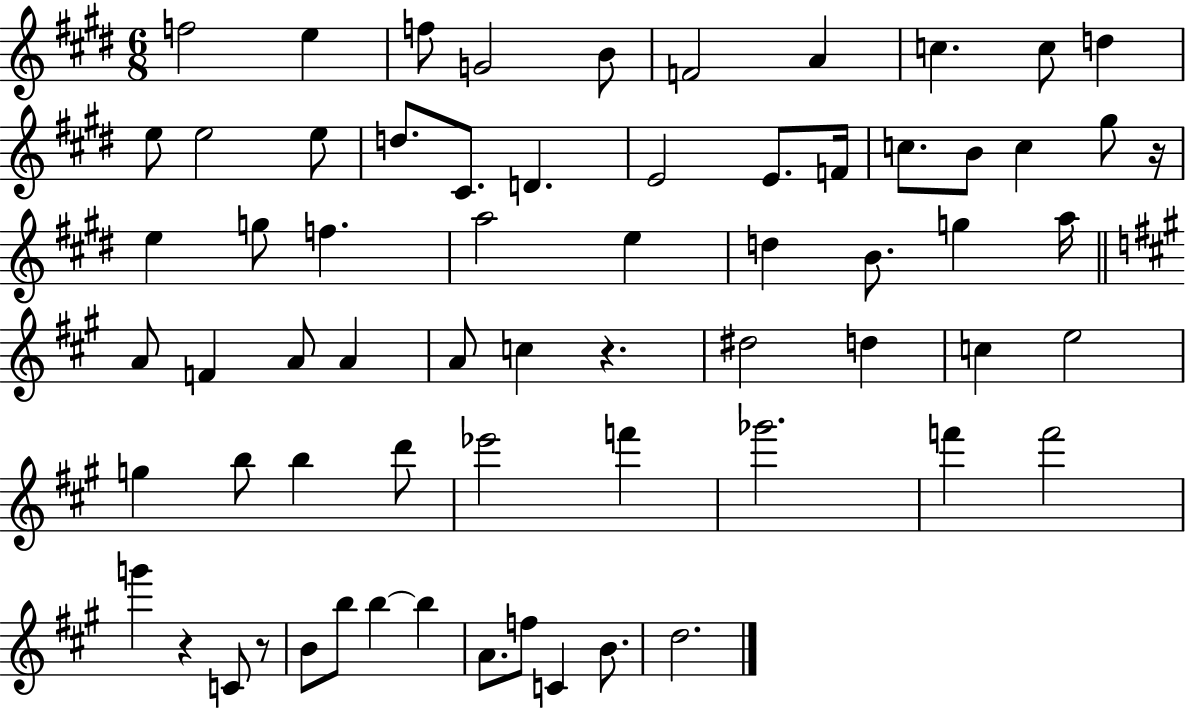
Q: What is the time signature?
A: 6/8